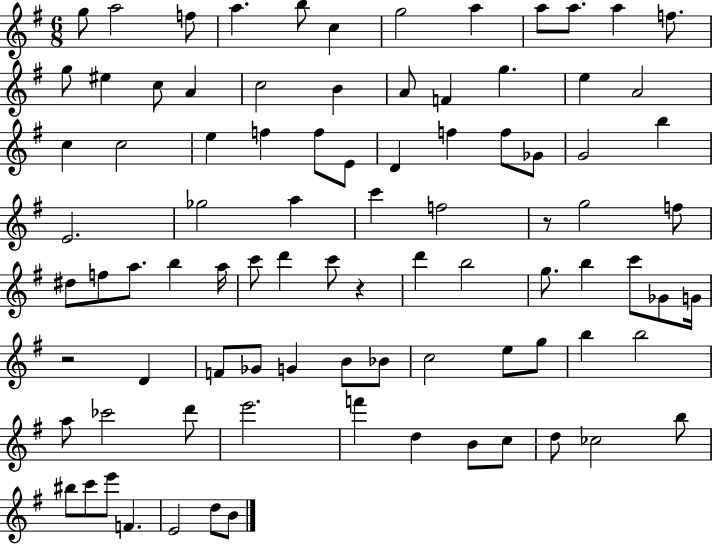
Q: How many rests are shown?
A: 3